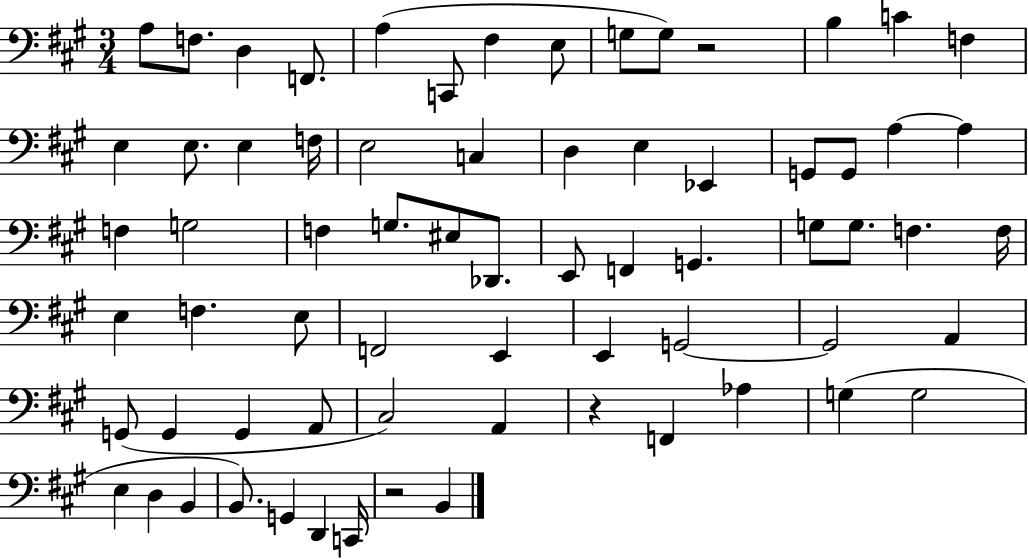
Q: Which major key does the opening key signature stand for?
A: A major